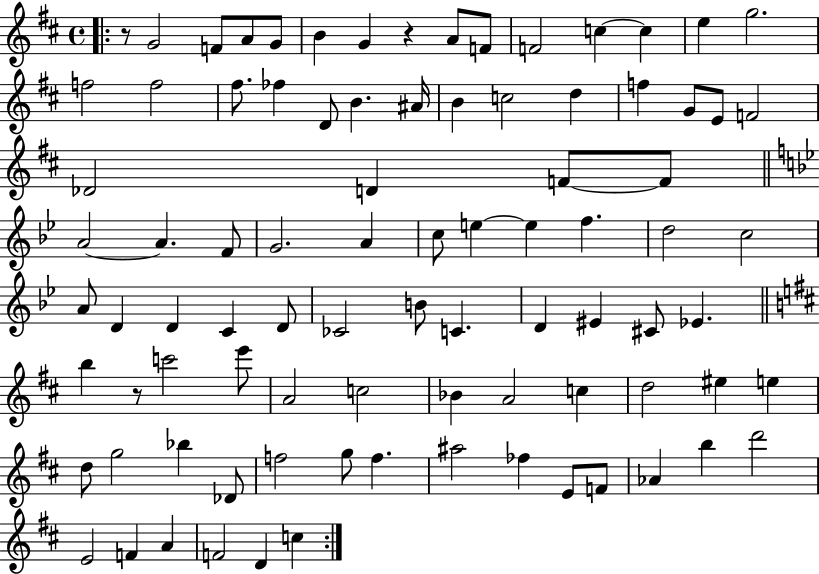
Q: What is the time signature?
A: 4/4